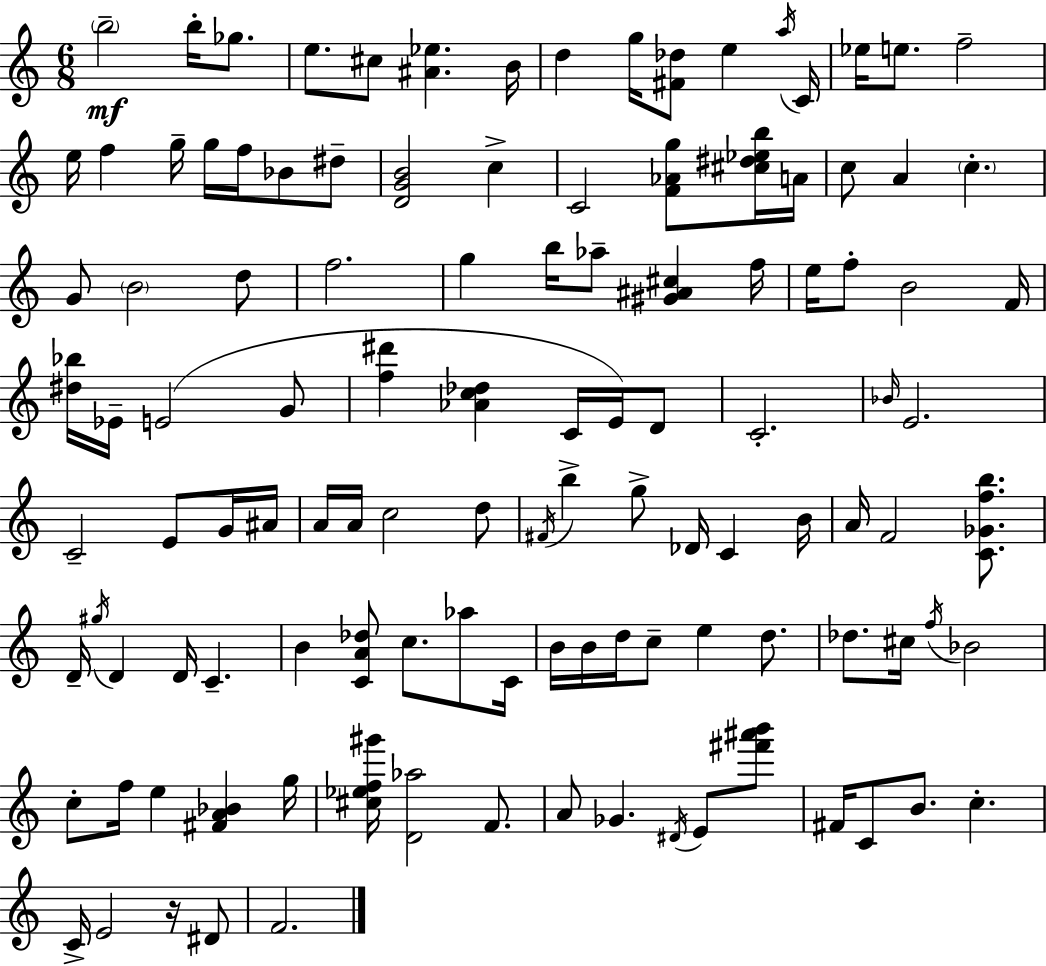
X:1
T:
M:6/8
L:1/8
K:Am
!mf!!tenuto!b4 .b/2 _g3/2 | e3/2 ^c [^A_e]3 B/2 | d2 g/2 [^F_d] e2 {/a/2} C/2 | _e/2 =e3/2 !tenuto!f4 |
e/2 f2 !tenuto!g/2 g/2 f/2 _B !tenuto!^d | [DGB]4 !accent!c2 | C4 [F_Ag] [^c^d_eb]/2 =A/2 | c A2 .c3 |
G B4 d | f6 | g2 b/2 !tenuto!_a [^G^A^c]2 f/2 | e/2 .f B4 F/2 |
[^d_b]/2 !tenuto!_E/2 (=E4 G | [f^d']2 [_Ac_d]2 C/2 E/2) =D | .C6 | {_B/2} E6 |
!tenuto!C4 E G/2 ^A/2 | A/2 A/2 c4 d | {/^F/2} !accent!b2 !accent!g _D/2 C2 B/2 | A/2 F4 [C_Gfb]3/2 |
!tenuto!D/2 {/^g/2} D2 D/2 !tenuto!C3 | B2 [CA_d] c3/2 _a C/2 | B/2 B/2 d/2 !tenuto!c e2 d3/2 | _d3/2 ^c/2 {/f/2} _B4 |
.c f/2 e2 [^FA_B]2 g/2 | [^c_ef^g']/2 [D_a]4 F3/2 | A _G3 {/^D/2} E [^f'^a'b'] | ^F/2 C B3/2 .c3 |
!accent!C/2 E4 z/2 ^D | F6 |]